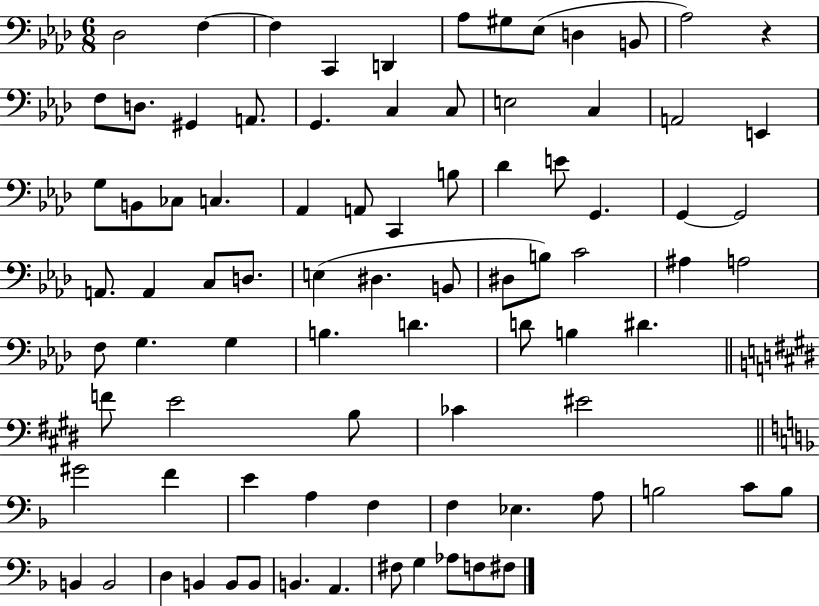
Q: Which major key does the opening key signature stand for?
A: Ab major